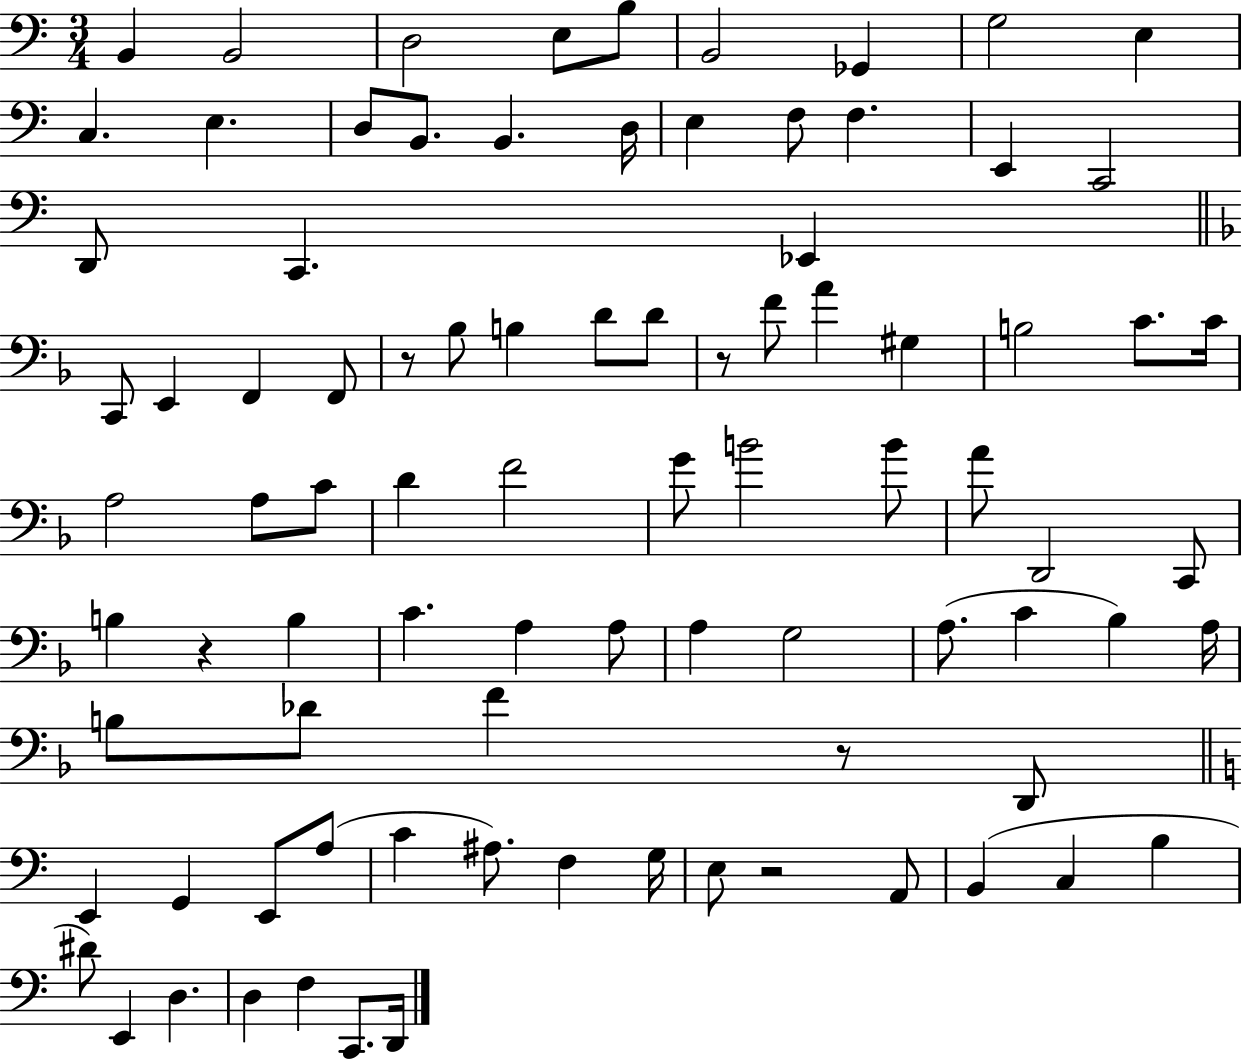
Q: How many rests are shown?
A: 5